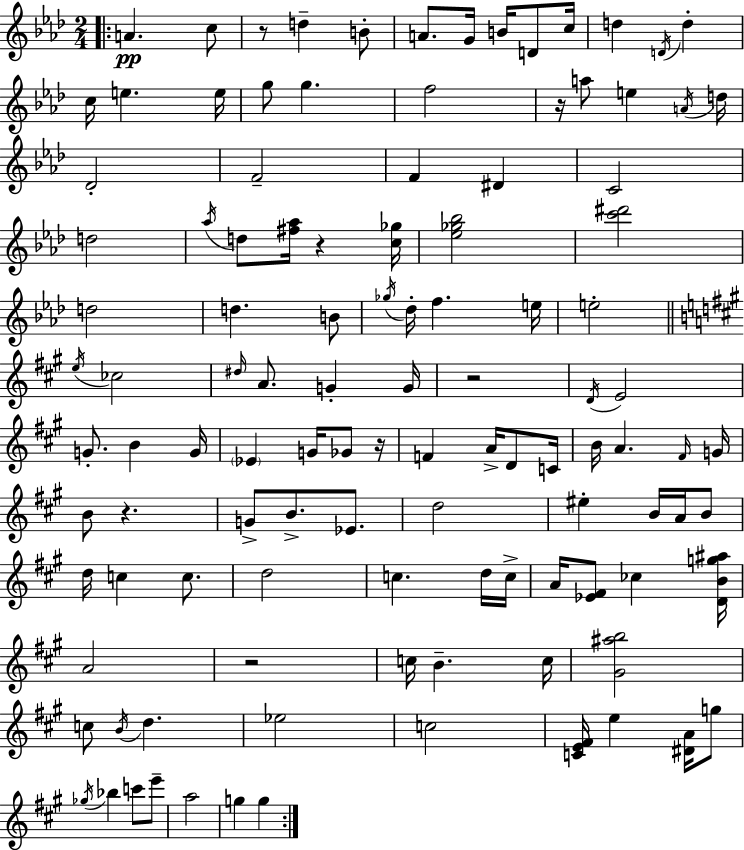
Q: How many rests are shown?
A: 7